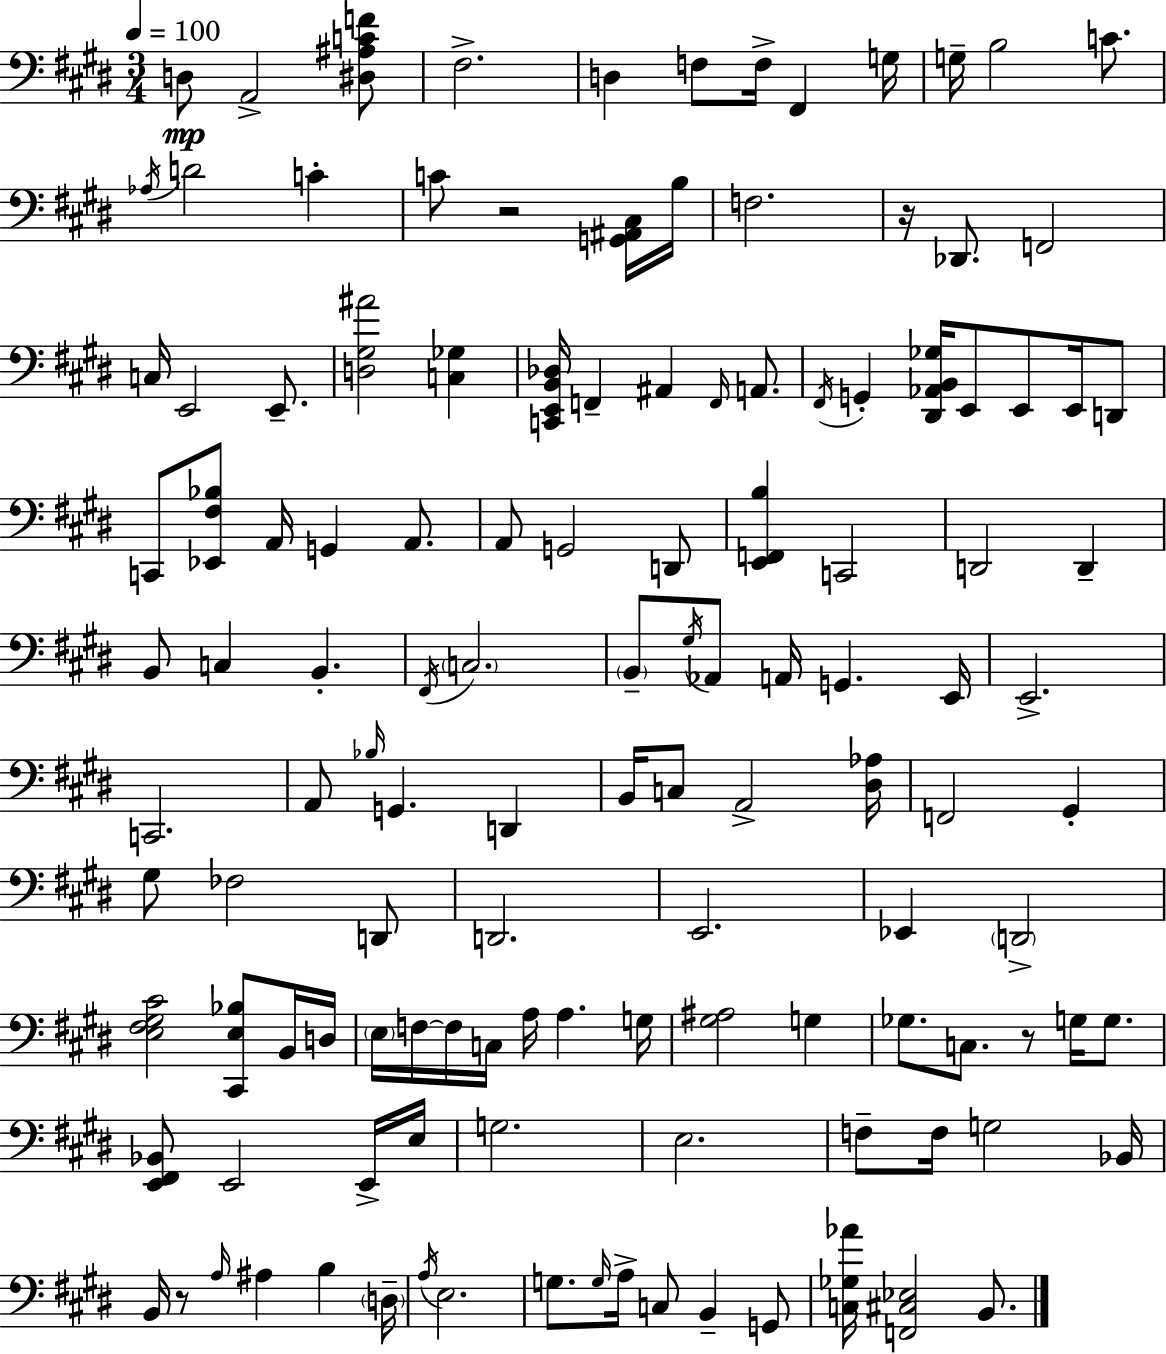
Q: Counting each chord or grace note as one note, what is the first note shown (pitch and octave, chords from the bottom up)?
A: D3